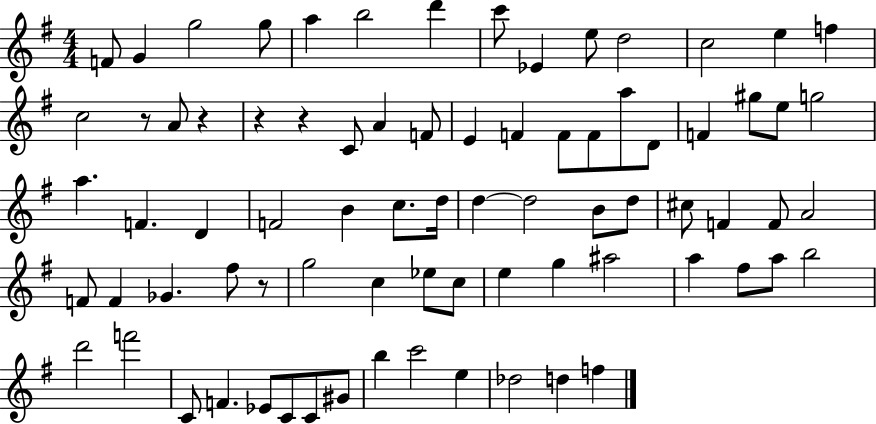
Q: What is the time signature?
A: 4/4